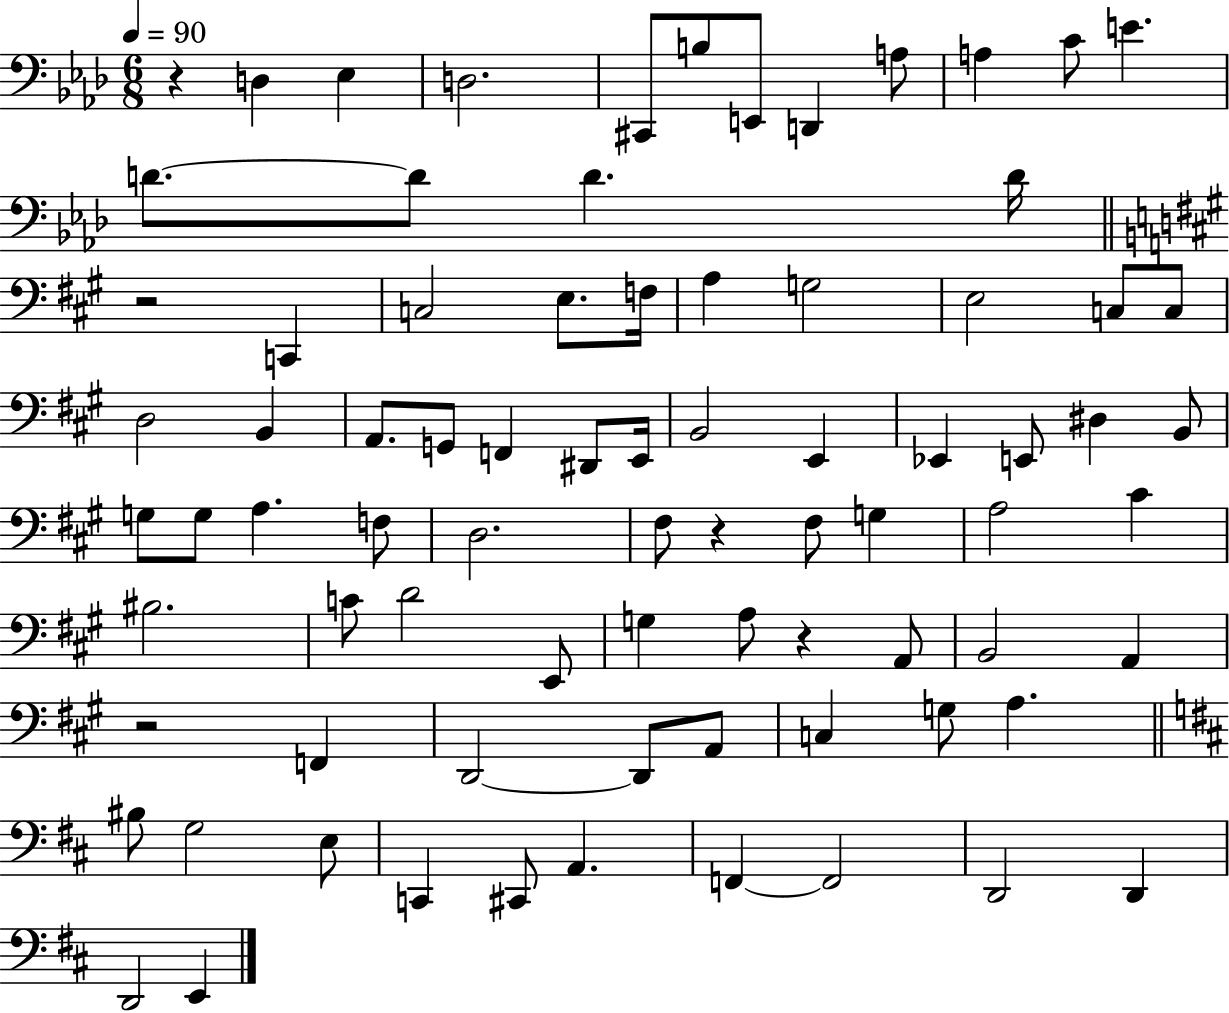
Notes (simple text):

R/q D3/q Eb3/q D3/h. C#2/e B3/e E2/e D2/q A3/e A3/q C4/e E4/q. D4/e. D4/e D4/q. D4/s R/h C2/q C3/h E3/e. F3/s A3/q G3/h E3/h C3/e C3/e D3/h B2/q A2/e. G2/e F2/q D#2/e E2/s B2/h E2/q Eb2/q E2/e D#3/q B2/e G3/e G3/e A3/q. F3/e D3/h. F#3/e R/q F#3/e G3/q A3/h C#4/q B#3/h. C4/e D4/h E2/e G3/q A3/e R/q A2/e B2/h A2/q R/h F2/q D2/h D2/e A2/e C3/q G3/e A3/q. B#3/e G3/h E3/e C2/q C#2/e A2/q. F2/q F2/h D2/h D2/q D2/h E2/q